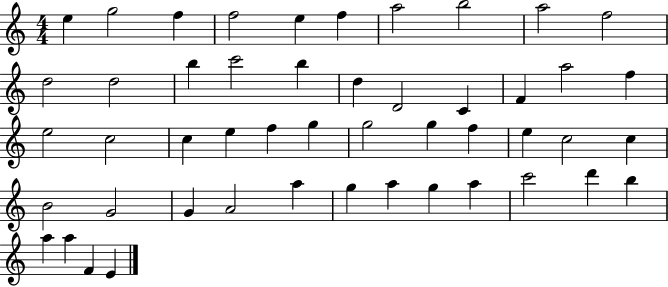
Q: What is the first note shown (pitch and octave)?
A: E5